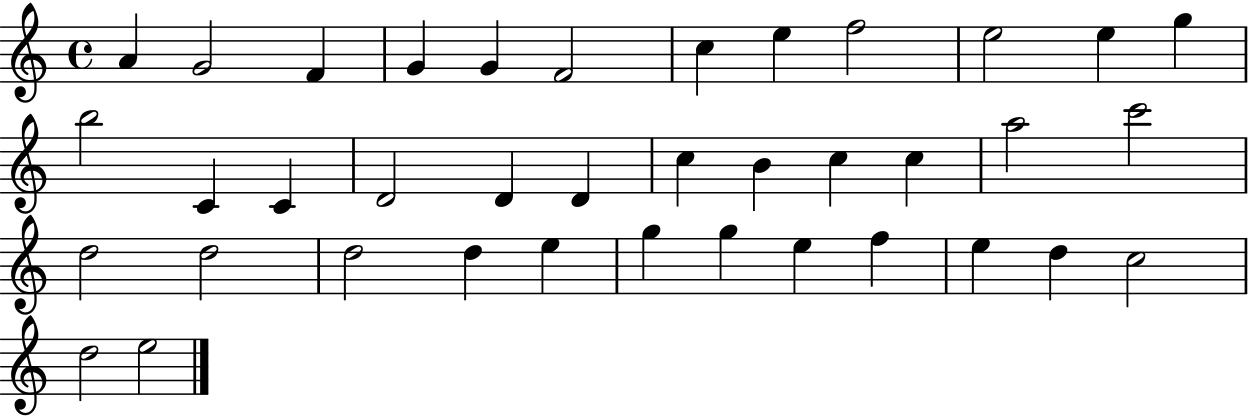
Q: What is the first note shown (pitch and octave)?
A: A4